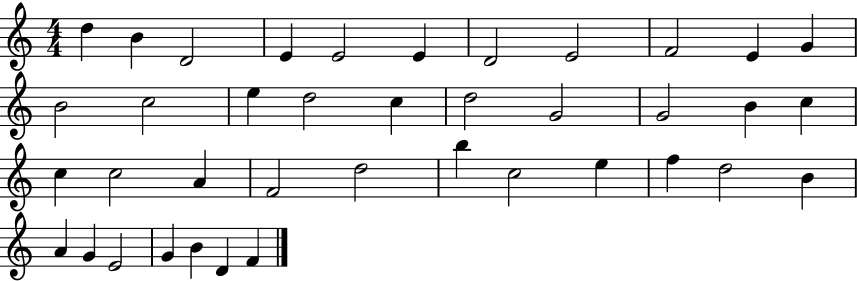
X:1
T:
M:4/4
L:1/8
K:C
d2 B2 D4 | E2 E4 E2 | D4 E4 | F4 E2 G2 |
B4 c4 | e2 d4 c2 | d4 G4 | G4 B2 c2 |
c2 c4 A2 | F4 d4 | b2 c4 e2 | f2 d4 B2 |
A2 G2 E4 | G2 B2 D2 F2 |]